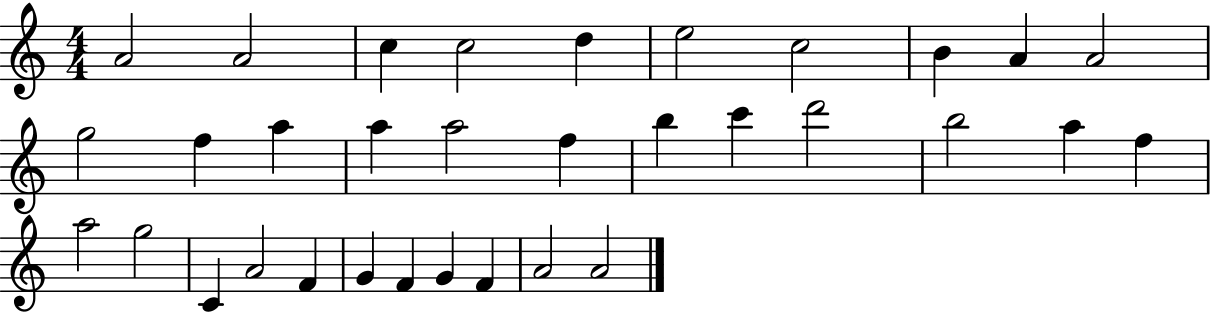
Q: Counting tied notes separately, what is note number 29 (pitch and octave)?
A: F4